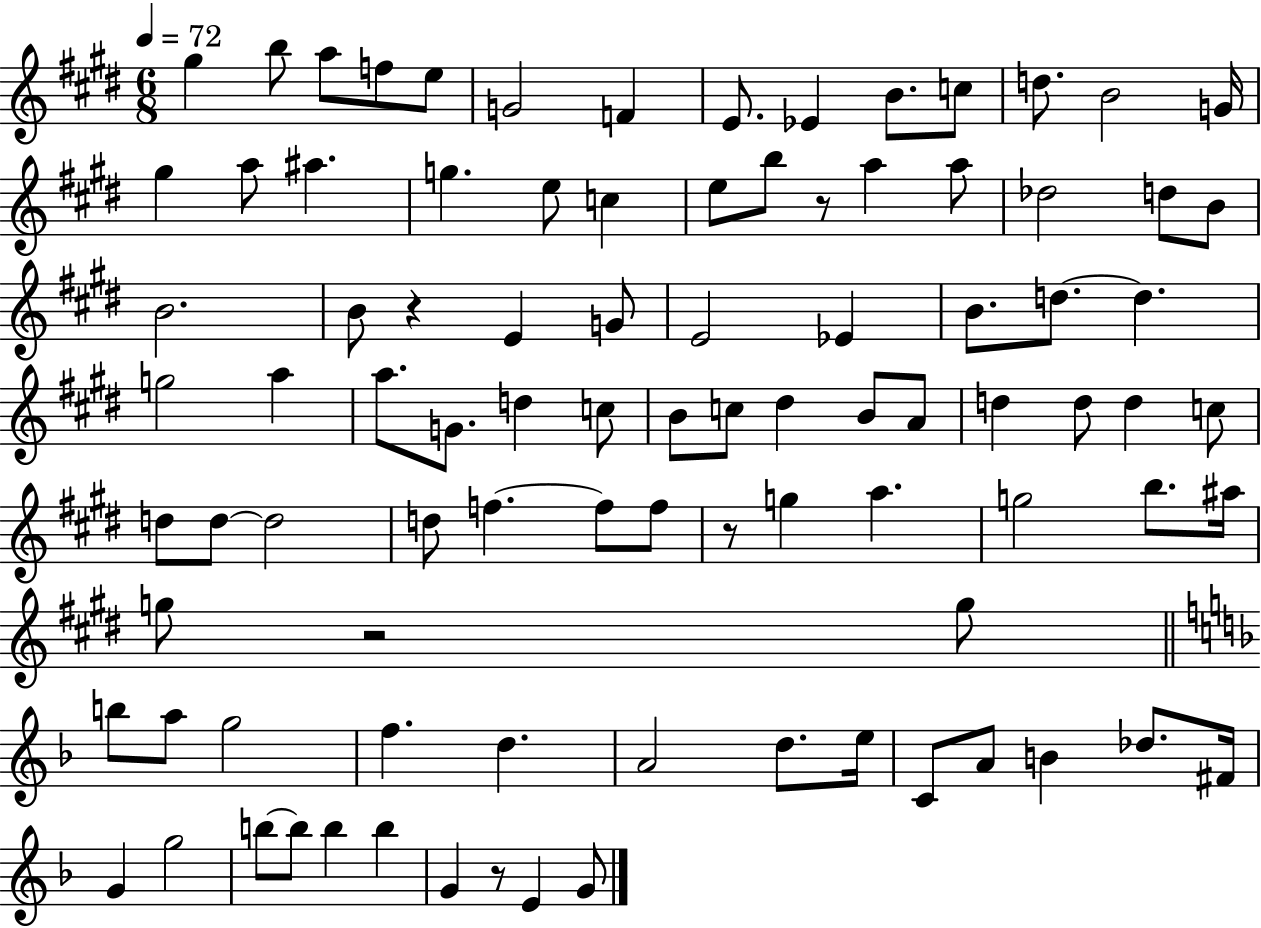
G#5/q B5/e A5/e F5/e E5/e G4/h F4/q E4/e. Eb4/q B4/e. C5/e D5/e. B4/h G4/s G#5/q A5/e A#5/q. G5/q. E5/e C5/q E5/e B5/e R/e A5/q A5/e Db5/h D5/e B4/e B4/h. B4/e R/q E4/q G4/e E4/h Eb4/q B4/e. D5/e. D5/q. G5/h A5/q A5/e. G4/e. D5/q C5/e B4/e C5/e D#5/q B4/e A4/e D5/q D5/e D5/q C5/e D5/e D5/e D5/h D5/e F5/q. F5/e F5/e R/e G5/q A5/q. G5/h B5/e. A#5/s G5/e R/h G5/e B5/e A5/e G5/h F5/q. D5/q. A4/h D5/e. E5/s C4/e A4/e B4/q Db5/e. F#4/s G4/q G5/h B5/e B5/e B5/q B5/q G4/q R/e E4/q G4/e